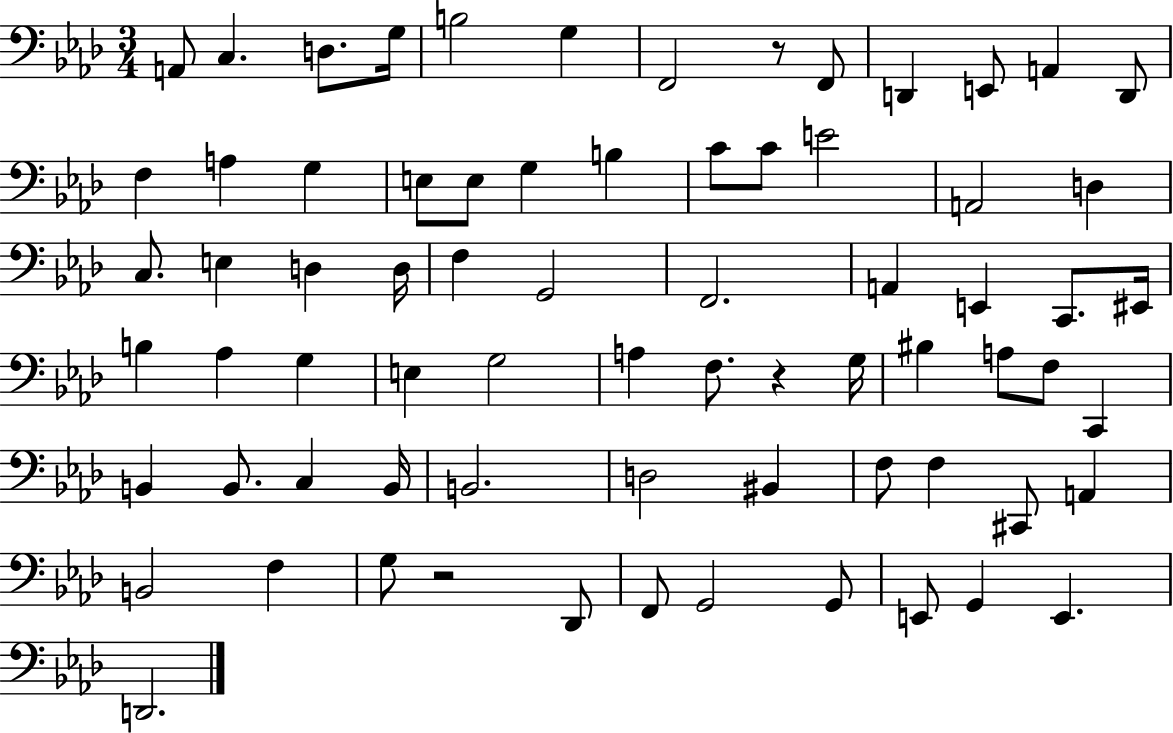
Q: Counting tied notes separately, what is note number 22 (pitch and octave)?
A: E4